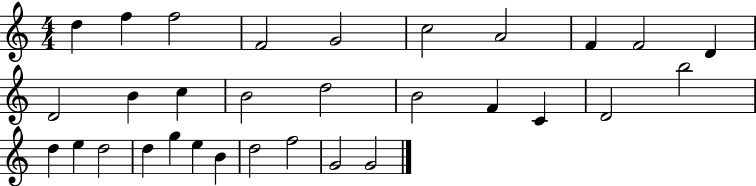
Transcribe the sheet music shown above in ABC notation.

X:1
T:
M:4/4
L:1/8
K:C
d2 f2 f4 | F4 G4 | c4 A4 | F2 F4 D2 |
D4 B2 c2 | B4 d4 | B4 F2 C2 | D4 b4 |
d2 e2 d4 | d2 g2 e2 B2 | d4 f4 | G4 G4 |]